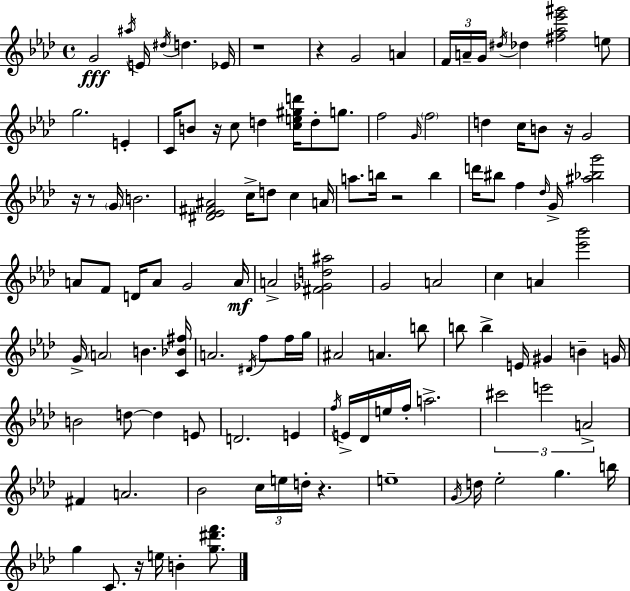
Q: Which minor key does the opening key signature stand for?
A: F minor